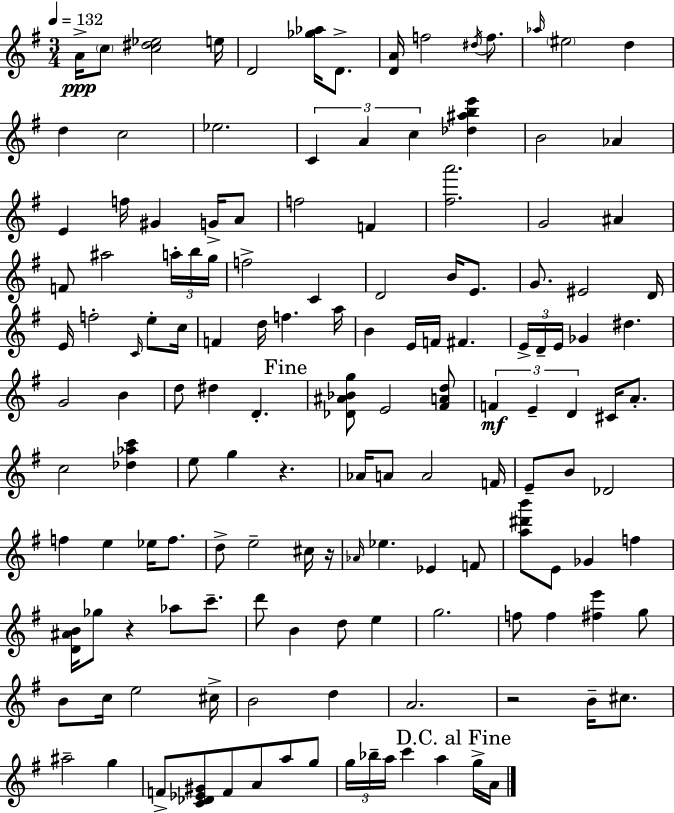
A4/s C5/e [C5,D#5,Eb5]/h E5/s D4/h [Gb5,Ab5]/s D4/e. [D4,A4]/s F5/h {D#5/s} F5/e. {Ab5/s} E#5/h D5/q D5/q C5/h Eb5/h. 3(C4/q A4/q C5/q) [Db5,A#5,B5,E6]/q B4/h Ab4/q E4/q F5/s G#4/q G4/s A4/e F5/h F4/q [F#5,A6]/h. G4/h A#4/q F4/e A#5/h 3(A5/s B5/s G5/s) F5/h C4/q D4/h B4/s E4/e. G4/e. E#4/h D4/s E4/s F5/h {C4/s} E5/e C5/s F4/q D5/s F5/q. A5/s B4/q E4/s F4/s F#4/q. 3(E4/s D4/s E4/s) Gb4/q D#5/q. G4/h B4/q D5/e D#5/q D4/q. [Db4,A#4,Bb4,G5]/e E4/h [F#4,A4,D5]/e 3(F4/q E4/q D4/q) C#4/s A4/e. C5/h [Db5,Ab5,C6]/q E5/e G5/q R/q. Ab4/s A4/e A4/h F4/s E4/e B4/e Db4/h F5/q E5/q Eb5/s F5/e. D5/e E5/h C#5/s R/s {Ab4/s} Eb5/q. Eb4/q F4/e [A5,D#6,B6]/e E4/e Gb4/q F5/q [D4,A#4,B4]/s Gb5/e R/q Ab5/e C6/e. D6/e B4/q D5/e E5/q G5/h. F5/e F5/q [F#5,E6]/q G5/e B4/e C5/s E5/h C#5/s B4/h D5/q A4/h. R/h B4/s C#5/e. A#5/h G5/q F4/e [C4,Db4,Eb4,G#4]/e F4/e A4/e A5/e G5/e 3(G5/s Bb5/s A5/s) C6/q A5/q G5/s A4/s